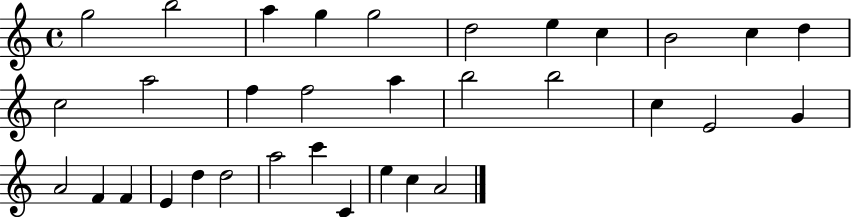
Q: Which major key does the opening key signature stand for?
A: C major